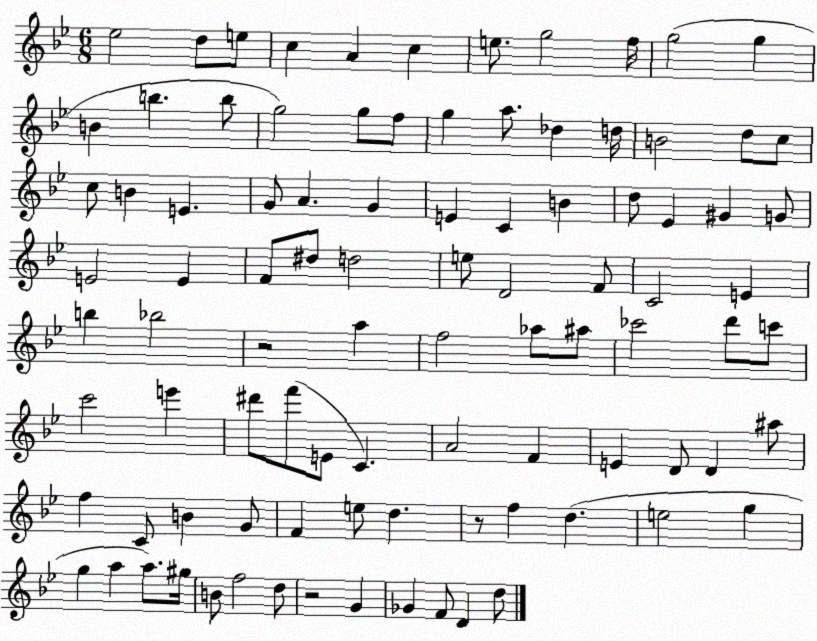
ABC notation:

X:1
T:
M:6/8
L:1/8
K:Bb
e4 d =e | c2 A2 c2 | =e3/2 g4 f/2 | (g4 g2 |
=B2 =b3 =b | g4) g f | g2 a3/2 _d2 =d/2 | =B4 d c |
c =B2 =E3 | G A3 G2 | =E2 C2 =B2 | d E2 ^G2 =G |
=E4 =E2 | F ^d =d4 | =e D4 F | C4 =E2 |
=b2 _b4 | z4 a2 | f4 _a ^a | _c'4 d' =c' |
c'4 =e'2 | ^d' (f' =E C3) | A4 F2 | =E2 D D2 ^a |
f2 C =B2 G | F2 =e d3 | z f2 (d3 | =e4 g2 |
g2 a2 a3/2) ^g/2 | =B f4 d | z4 G2 | _G2 F D2 d |]